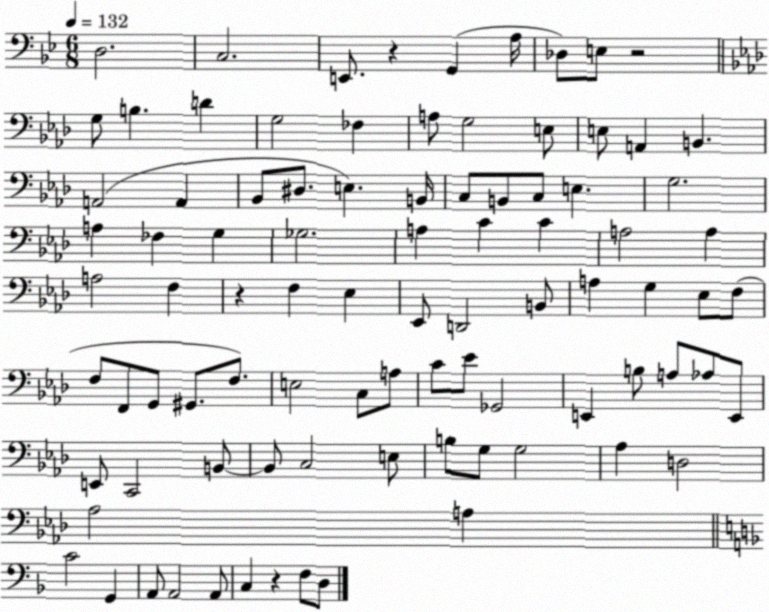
X:1
T:
M:6/8
L:1/8
Q:1/4=132
K:Bb clef=bass
D,6 | C,6 | =E,,3/2 z2 (G,,2 A,/2 | _D,) =E, z4 ||
K:Ab clef=bass
G, =B,3 =D2 | G,4 _F,2 | =A, G,4 =E, | =E, =A,,2 =B,,3 |
(=A,,4 =A,,2 | B,, ^D,3/2 =E,3) =B,,/2 | C, =B,, C, =E,3 | G,6 |
=A,2 _F,2 G,2 | _G,6 | =A,2 C2 C2 | =A,4 =A,2 |
=A,4 F,2 | z2 F,2 E,2 | E,, =D,,4 =B,, | =A,2 G,2 E, (F, |
F, F,, G,, ^G,,3/2 F,3/2) | =E,4 C, =A, | C E _G,,4 | =E,,2 =B, =A, _A, =E,, |
=E,, C,,4 =B,,- | =B,, C,4 =E, | =B, G, G,4 | A,2 =D,4 |
A,4 =A,2 ||
K:Dm clef=bass
C4 G,,2 | A,, A,,4 A,, | C,2 z2 F, D, |]